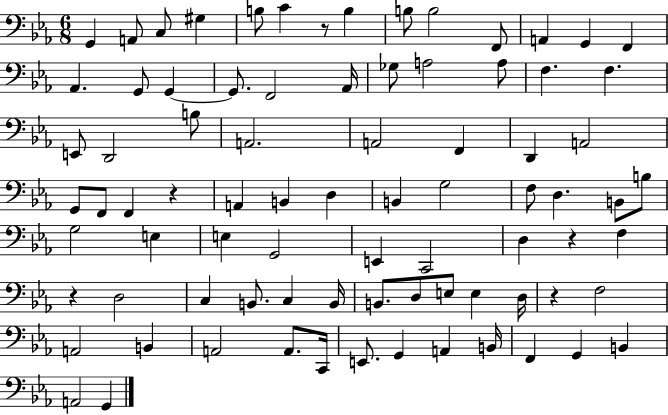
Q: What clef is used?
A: bass